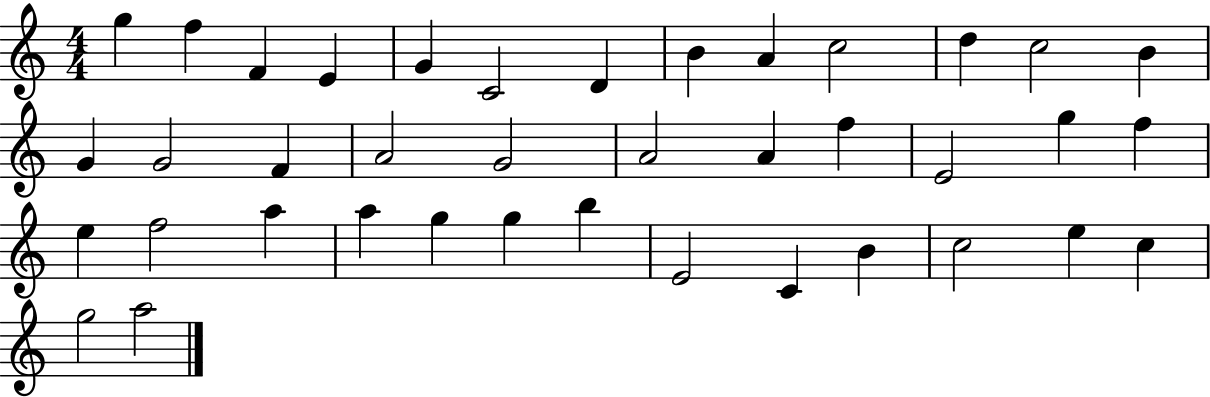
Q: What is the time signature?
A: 4/4